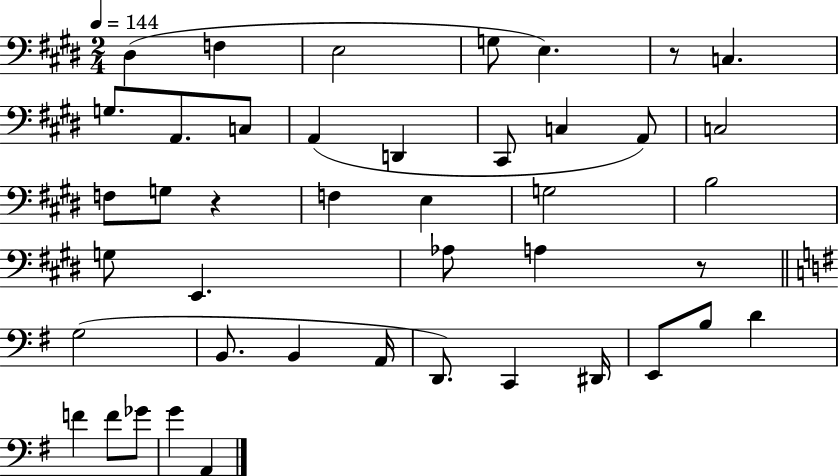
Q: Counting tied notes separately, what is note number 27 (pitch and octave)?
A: B2